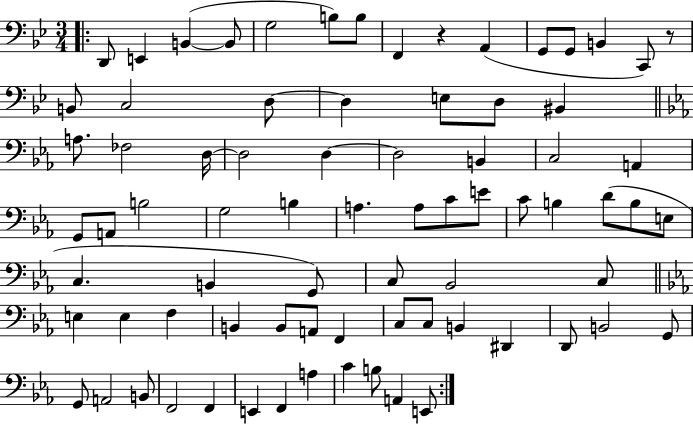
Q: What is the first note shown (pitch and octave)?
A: D2